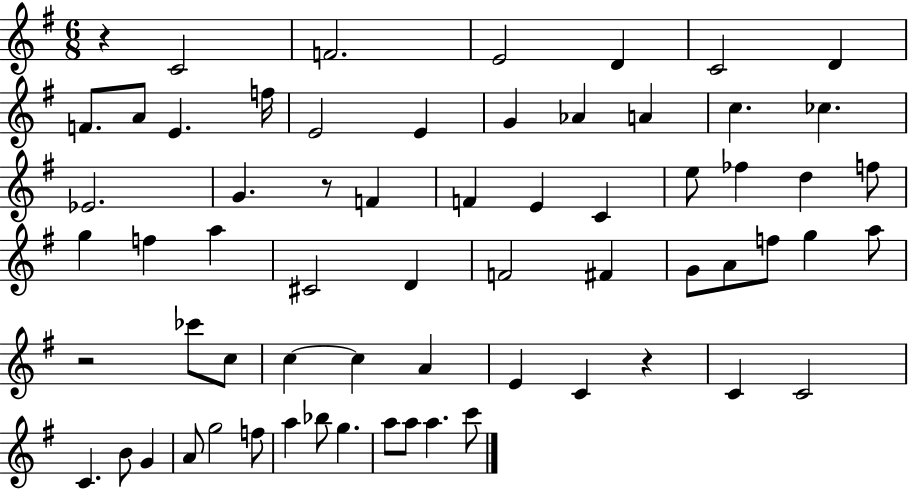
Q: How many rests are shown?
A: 4